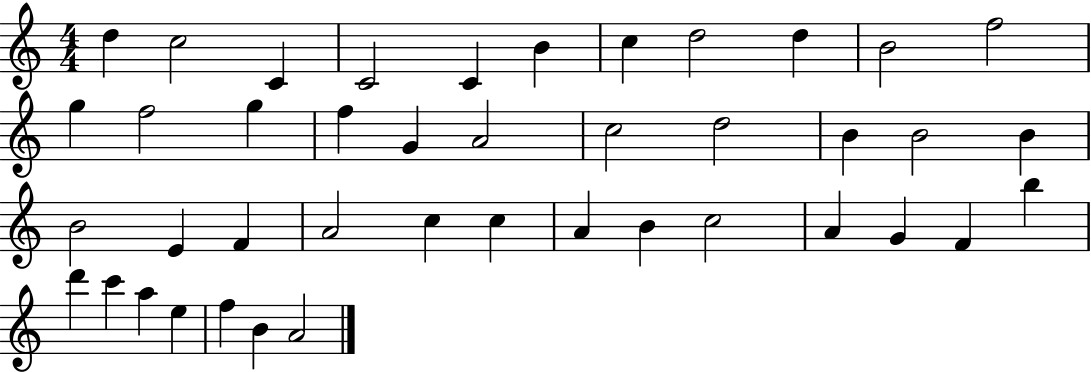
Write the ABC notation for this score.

X:1
T:
M:4/4
L:1/8
K:C
d2 c4 C2 | C4 C2 B2 | c2 d4 d2 | B4 f4 |
g2 f4 g2 | f2 G2 A4 | c4 d4 | B2 B4 B2 |
B4 E2 F2 | A4 c2 c2 | A2 B2 c4 | A2 G2 F2 b2 |
d'2 c'2 a2 e2 | f2 B2 A4 |]